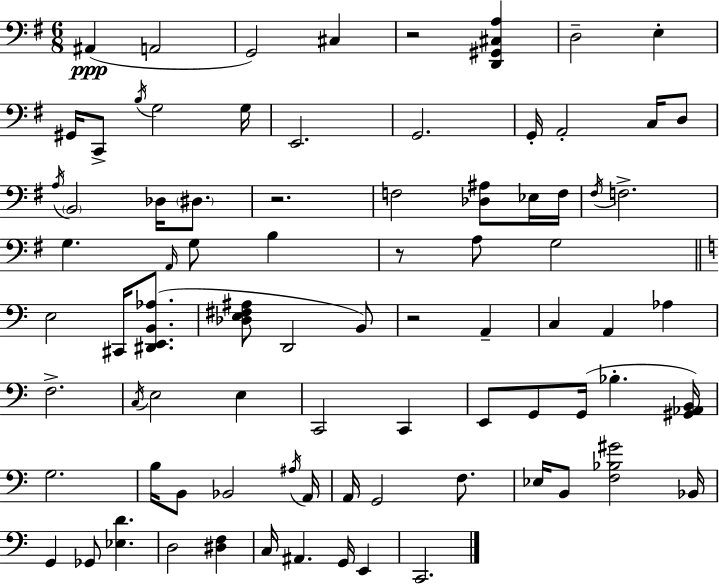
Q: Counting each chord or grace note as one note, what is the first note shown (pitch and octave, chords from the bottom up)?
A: A#2